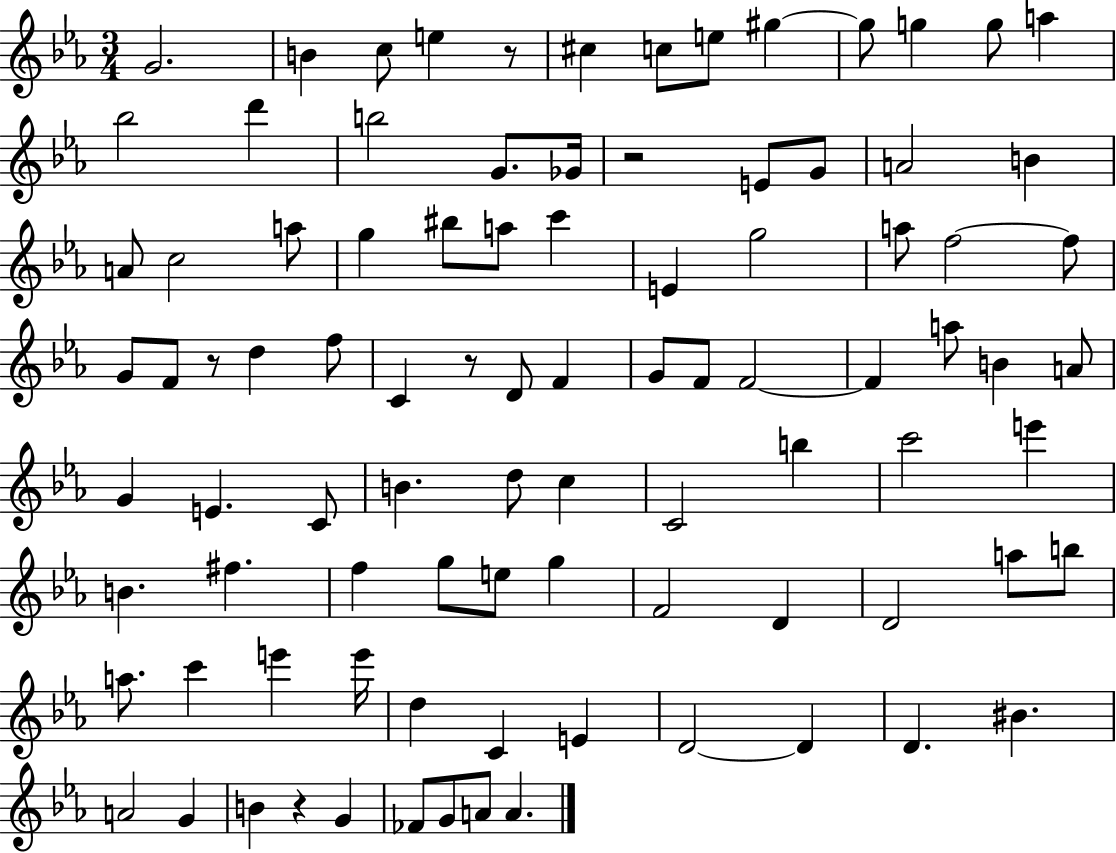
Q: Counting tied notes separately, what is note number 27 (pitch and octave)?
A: A5